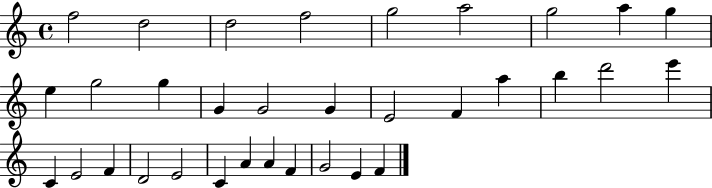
{
  \clef treble
  \time 4/4
  \defaultTimeSignature
  \key c \major
  f''2 d''2 | d''2 f''2 | g''2 a''2 | g''2 a''4 g''4 | \break e''4 g''2 g''4 | g'4 g'2 g'4 | e'2 f'4 a''4 | b''4 d'''2 e'''4 | \break c'4 e'2 f'4 | d'2 e'2 | c'4 a'4 a'4 f'4 | g'2 e'4 f'4 | \break \bar "|."
}